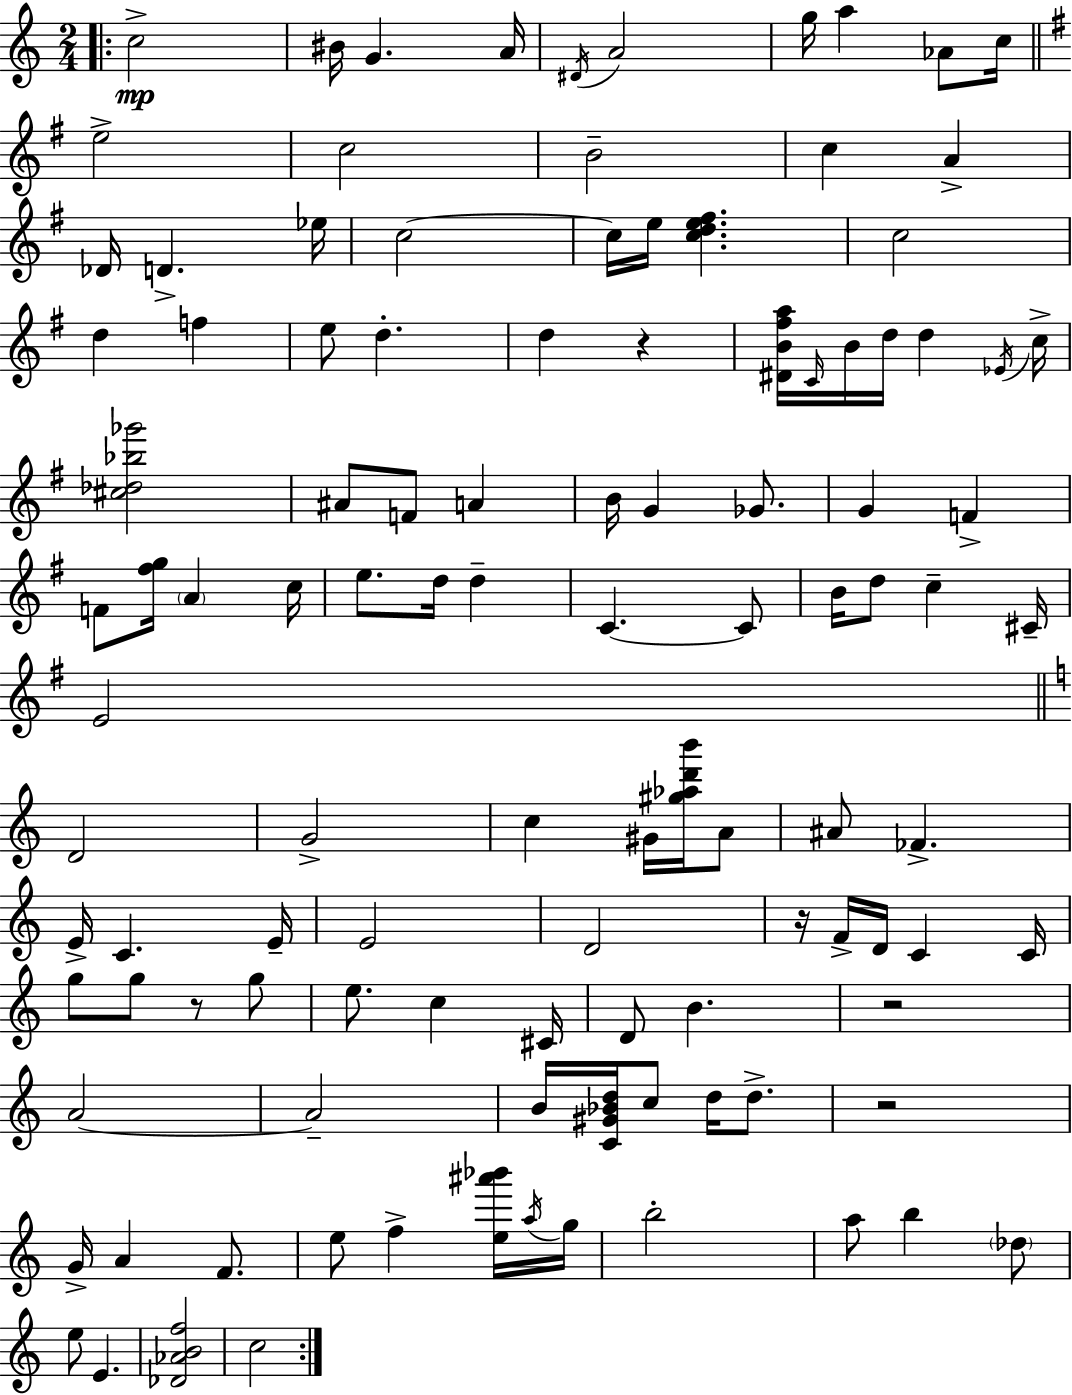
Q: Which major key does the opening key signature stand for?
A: C major